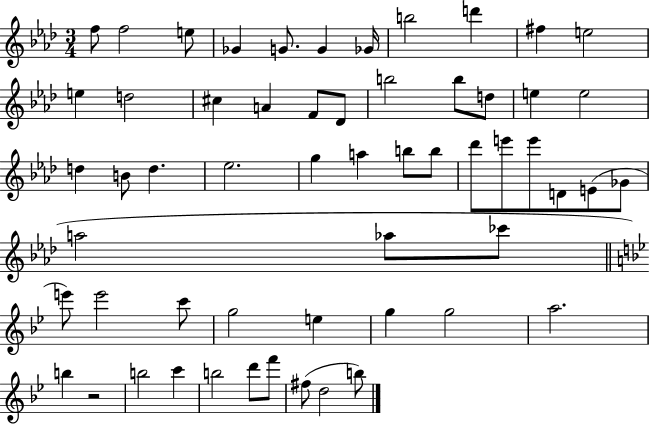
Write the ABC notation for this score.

X:1
T:
M:3/4
L:1/8
K:Ab
f f4 =e | _G2 =G3/2 =G2 _G/2 | =b4 =d'2 | ^f2 =e4 |
=e2 =d4 | ^c2 =A2 F D | =b4 =b =d | =e2 =e4 |
=d2 =B =d3 | e6 | g2 =a2 =b =b | d' =e' =e' =D (=E _G |
=a4 _a _c' ||
K:Bb
=e') =e'4 c' | g4 =e2 | g2 g4 | a6 |
=b2 z4 | =b4 c'2 | =b4 d' f' | (^f d4 =b) |]